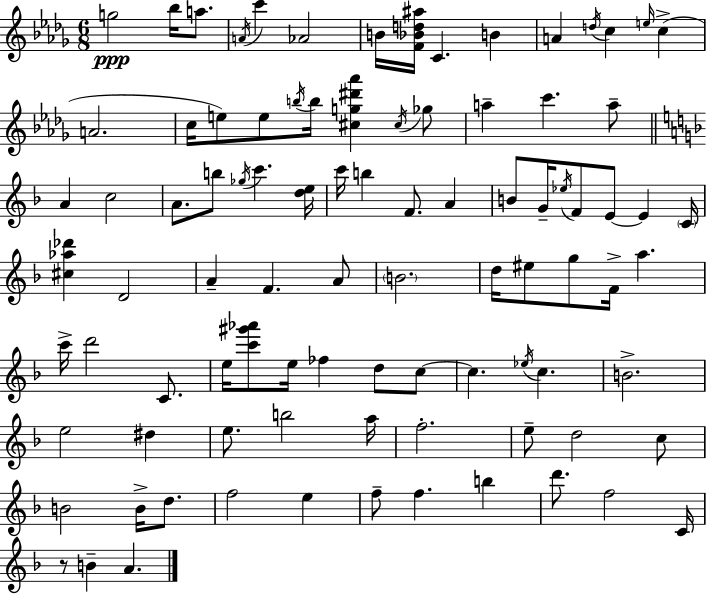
X:1
T:
M:6/8
L:1/8
K:Bbm
!ppp!=g4 b/2 =a3/2 | {/=A/2} c'2 _A4 | =B/2 [F_B=d^a]/2 C3 =B2 | =A2 {/=d/2} c2 {=e/2} (!accent!c2 |
=A6 | c/2 =e) =e {/=b/2} =b/2 [^c=g^d'a']2 {/^c/2} _g | !tenuto!=a2 c'3 !tenuto!=a ||
K:F
A2 c4 | A3/2 =b {/_g/2} c'3 [de]/2 | c'/2 =b2 F3/2 A2 | =B !tenuto!G/2 {/_e/2} F =E- =E2 C/2 |
[^c_a_d']2 =D4 | !tenuto!A2 F3 A | =B6 | d/2 ^e g !accent!F/2 a3 |
!accent!c'/2 d'4 C3/2 | e/2 [c'^g'_a'] e/2 _f2 d c- | c3 {/_e/2} c3 | !accent!=B6 |
e4 ^d2 | e3/2 =b4 a/2 | .f6 | !tenuto!e d4 c |
=B4 !accent!=B/2 d3/2 | f4 e2 | !tenuto!f f3 =b2 | d'3/2 f4 C/2 |
z !tenuto!=B2 A3 |]